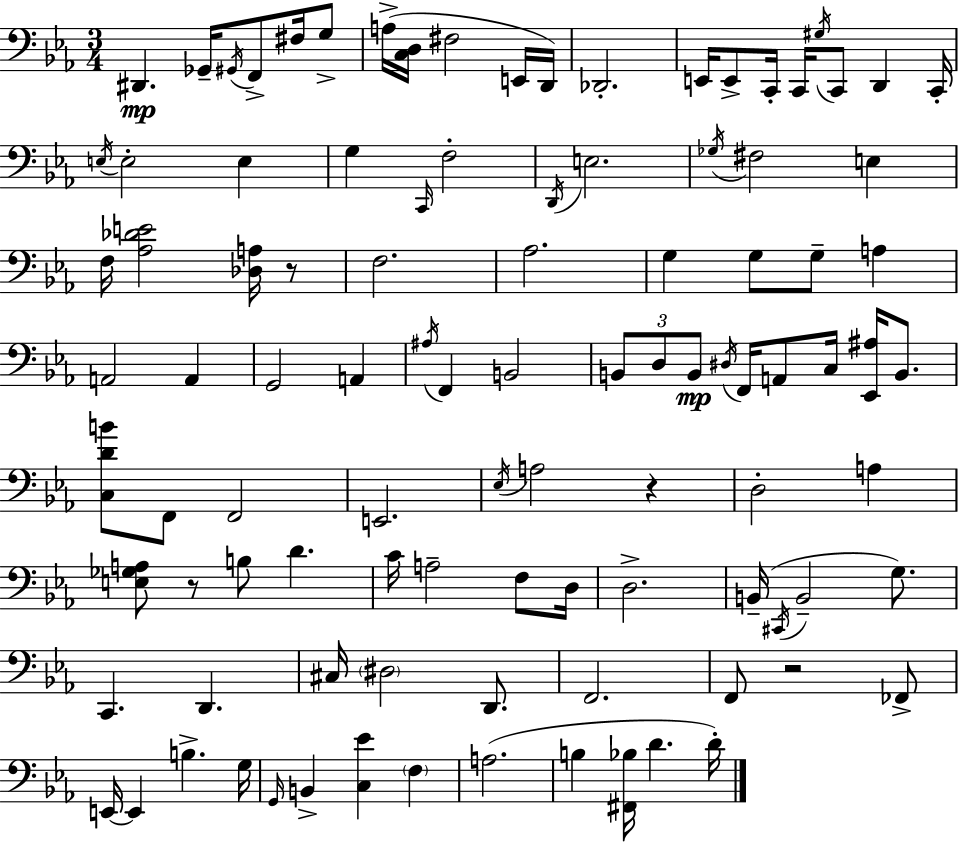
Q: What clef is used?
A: bass